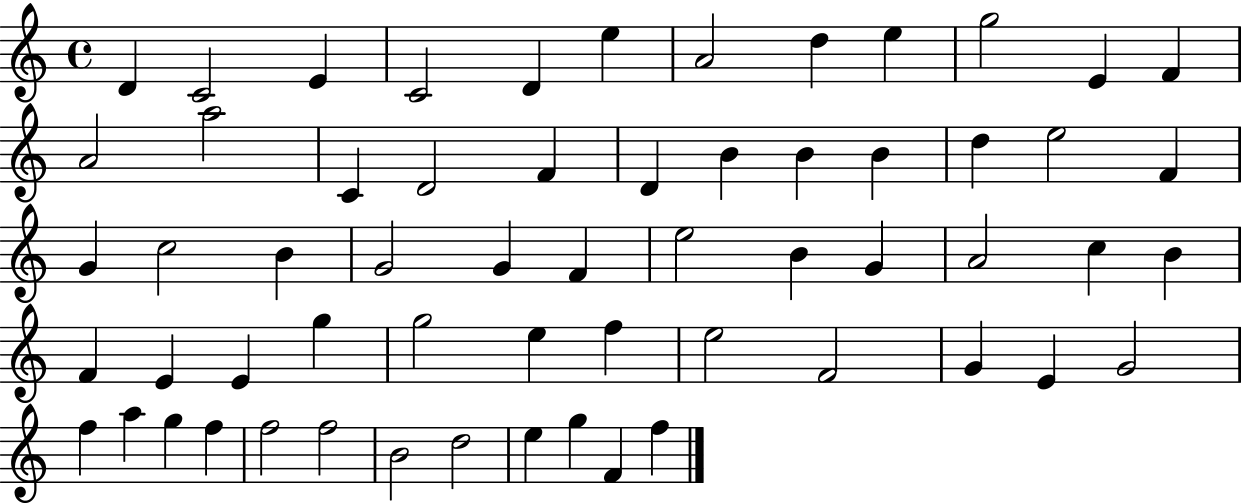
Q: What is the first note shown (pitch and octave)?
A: D4